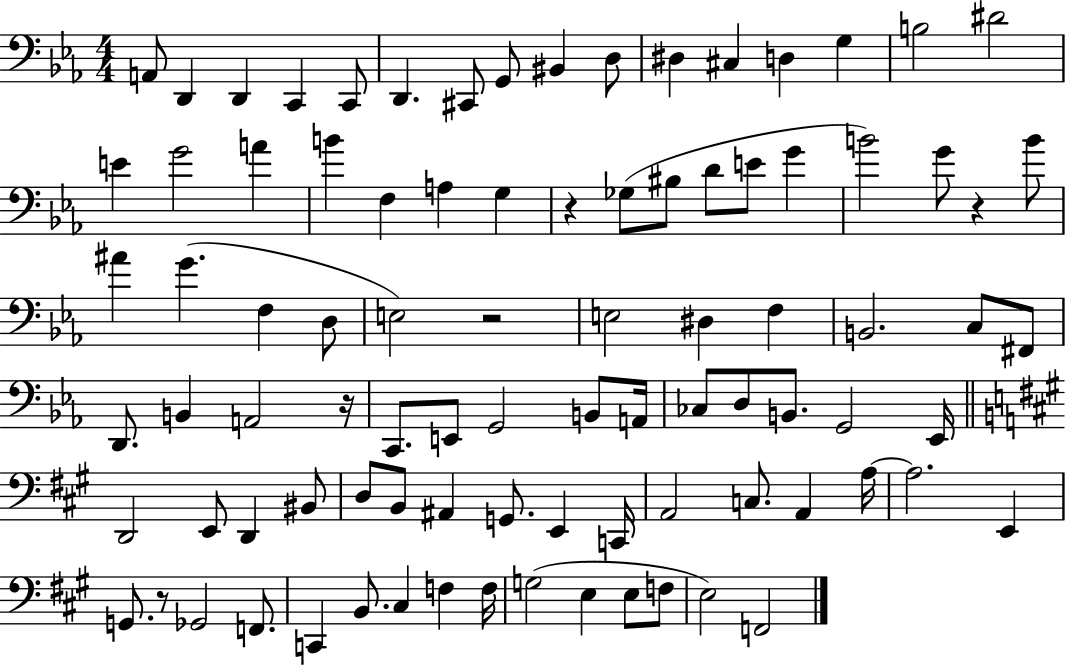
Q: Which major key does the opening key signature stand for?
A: Eb major